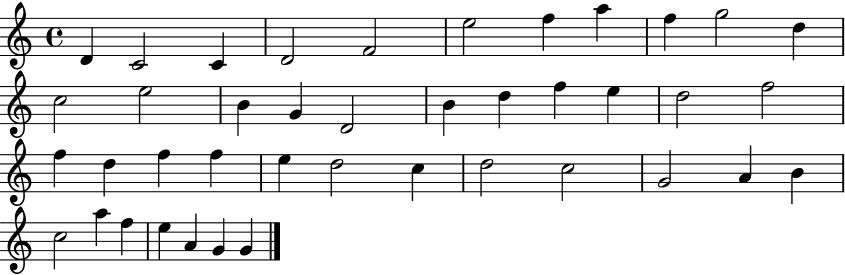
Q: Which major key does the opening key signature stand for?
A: C major